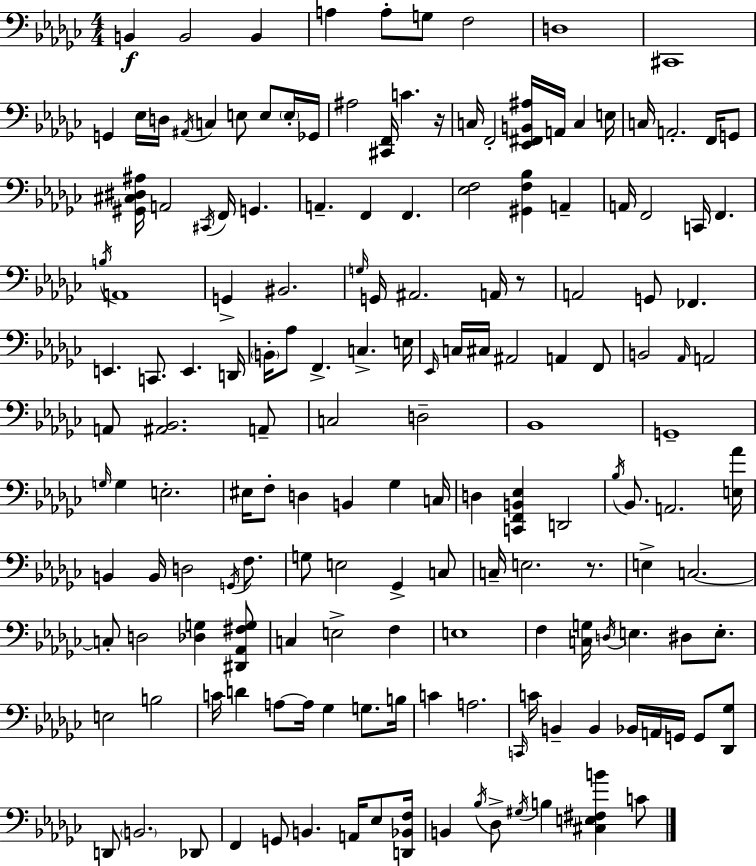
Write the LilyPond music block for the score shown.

{
  \clef bass
  \numericTimeSignature
  \time 4/4
  \key ees \minor
  b,4\f b,2 b,4 | a4 a8-. g8 f2 | d1 | cis,1 | \break g,4 ees16 d16 \acciaccatura { ais,16 } c4 e8 e8 \parenthesize e16-. ges,16 | ais2 <cis, f,>16 c'4. r16 | c16 f,2-. <ees, fis, b, ais>16 a,16 c4 e16 | c16 a,2.-. f,16 g,8 | \break <gis, cis dis ais>16 a,2 \acciaccatura { cis,16 } f,16 g,4. | a,4.-- f,4 f,4. | <ees f>2 <gis, f bes>4 a,4-- | a,16 f,2 c,16 f,4. | \break \acciaccatura { b16 } a,1 | g,4-> bis,2. | \grace { g16 } g,16 ais,2. a,16 r8 | a,2 g,8 fes,4. | \break e,4. c,8. e,4. d,16 | \parenthesize b,16-. aes8 f,4.-> c4.-> e16 | \grace { ees,16 } c16 cis16 ais,2 a,4 f,8 | b,2 \grace { aes,16 } a,2 | \break a,8 <ais, bes,>2. a,8-- | c2 d2-- | bes,1 | g,1-- | \break \grace { g16 } g4 e2.-. | eis16 f8-. d4 b,4 ges4 c16 | d4 <c, f, b, ees>4 d,2 | \acciaccatura { bes16 } bes,8. a,2. <e aes'>16 | \break b,4 b,16 d2 \acciaccatura { g,16 } f8. | g8 e2 ges,4-> c8 | c16-- e2. r8. | e4-> c2.~ | \break c8-. d2 <des g>4 <dis, aes, fis g>8 | c4 e2-> f4 | e1 | f4 <c g>16 \acciaccatura { d16 } e4. dis8 e8.-. | \break e2 b2 | c'16 d'4 a8~ a16 ges4 g8. b16 | c'4 a2. | \grace { c,16 } c'16 b,4-- b,4 bes,16 a,16 g,16 g,8 <des, ges>8 | \break d,8 \parenthesize b,2. des,8 | f,4 g,8 b,4. a,16 ees8 <d, bes, f>16 | b,4 \acciaccatura { bes16 } des8-> \acciaccatura { gis16 } b4 <cis e fis b'>4 c'8 | \bar "|."
}